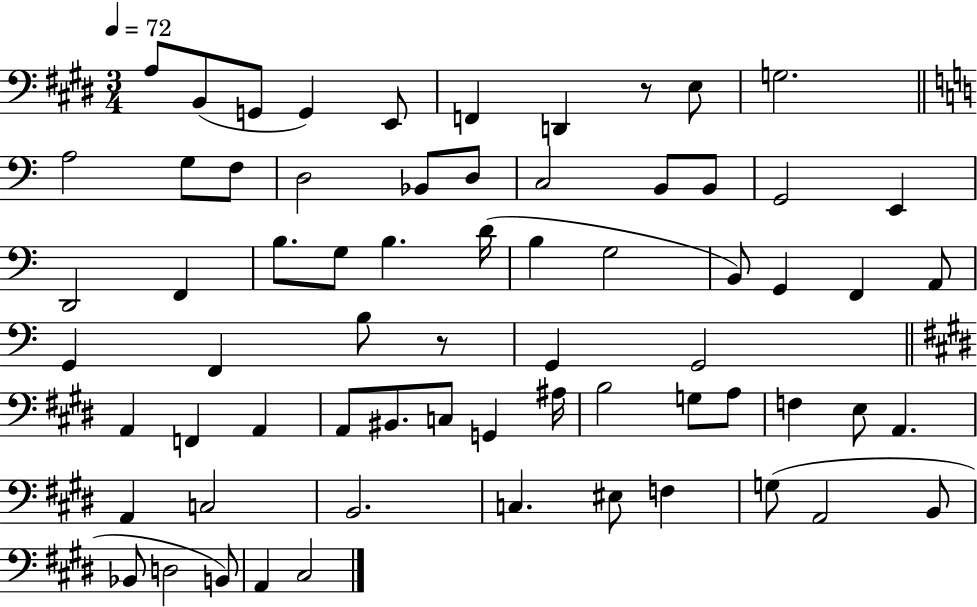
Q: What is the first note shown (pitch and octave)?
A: A3